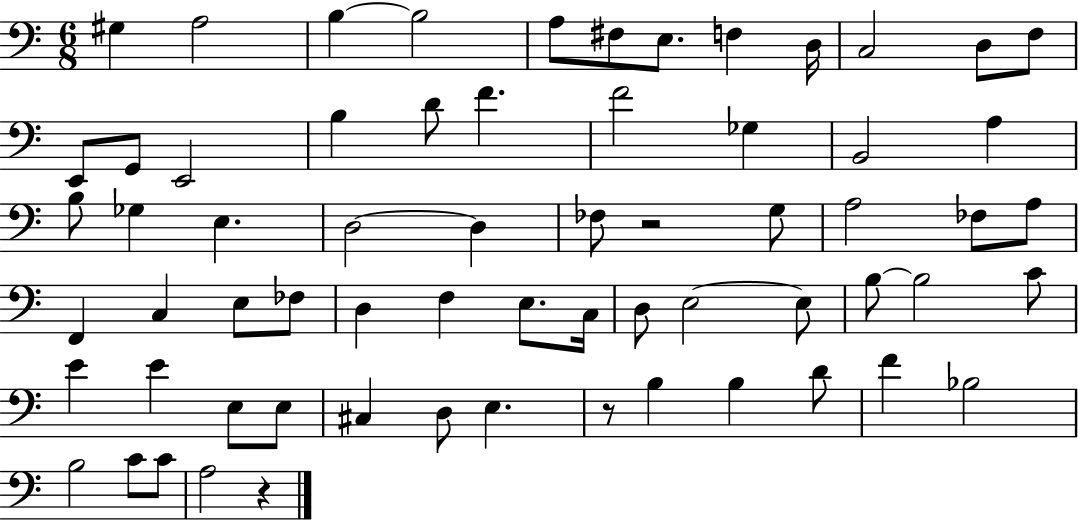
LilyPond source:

{
  \clef bass
  \numericTimeSignature
  \time 6/8
  \key c \major
  gis4 a2 | b4~ b2 | a8 fis8 e8. f4 d16 | c2 d8 f8 | \break e,8 g,8 e,2 | b4 d'8 f'4. | f'2 ges4 | b,2 a4 | \break b8 ges4 e4. | d2~ d4 | fes8 r2 g8 | a2 fes8 a8 | \break f,4 c4 e8 fes8 | d4 f4 e8. c16 | d8 e2~ e8 | b8~ b2 c'8 | \break e'4 e'4 e8 e8 | cis4 d8 e4. | r8 b4 b4 d'8 | f'4 bes2 | \break b2 c'8 c'8 | a2 r4 | \bar "|."
}